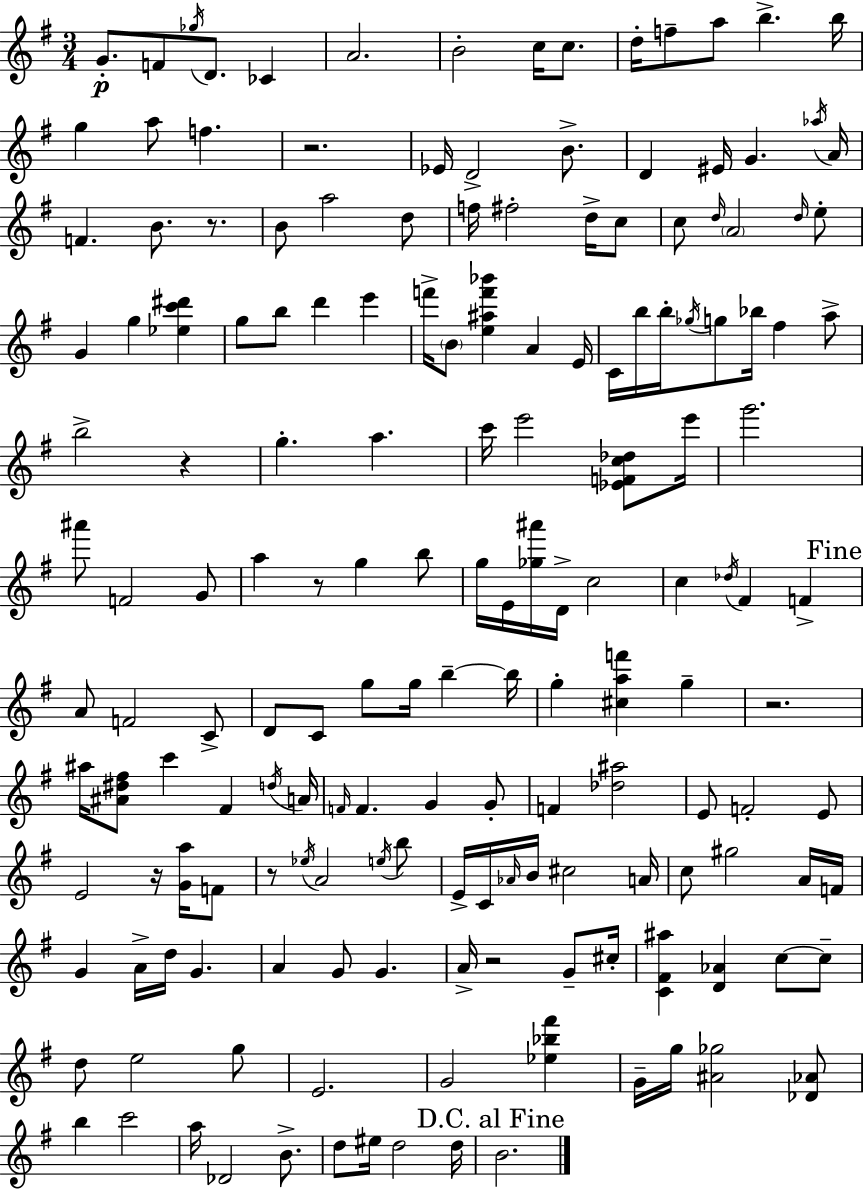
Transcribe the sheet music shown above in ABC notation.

X:1
T:
M:3/4
L:1/8
K:Em
!p!.G3/2 =F {/_g/2} D3/2 _C2 | A6 | .B4 c/2 c3/2 | .d/2 !tenuto!=f a !accent!b3 b/2 |
g2 a =f3 | z6 | _E/2 !accent!D4 !accent!B3/2 | D2 ^E/2 G3 {/_a/2} =A/2 |
=F3 B3/2 z3/2 | B a4 d | =f/2 .^f4 !accent!d/2 c | c {d/2} A4 {d/2} .e |
G2 g2 [_ec'^d']2 | g b d'2 e'2 | !accent!=f'/2 B [e^a=f'_b']2 =A2 E/2 | C/2 b/2 .b/2 {/_g/2} =g _b/2 f2 !accent!a |
!accent!b4 z2 | .g3 a3 | c'/2 e'4 [_E=Fc_d] =e'/2 | g'6 |
^a' =F4 G | a2 z g2 b | g/2 E/2 [_g^a']/2 !accent!D/2 c4 | c2 {/_d/2} F2 !accent!=F2 "^Fine"|
A =F4 !accent!C | D C g g/2 !tenuto!b2- b/2 | .g2 [^ca=f']2 !tenuto!g2 | z6 |
^a/2 [^A^df] c'2 F2 {/=d/2} =A/2 | {=F/2} =F3 G2 .G | =F2 [_d^a]4 | E .=F4 E |
E4 z/2 [Ga]/2 =F | z {/_e/2} A4 {/=e/2} b | !accent!E/2 C/2 {_A/2} B/2 ^c4 =A/2 | c ^g4 A/2 =F/2 |
G2 !accent!A/2 d/2 G3 | A2 G G3 | !accent!A/2 z4 !tenuto!G .^c/2 | [CF^a]2 [D_A]2 c- !tenuto!c |
d e4 g | E6 | G4 [_e_bf']2 | !tenuto!G/2 g/2 [^A_g]4 [_D_A] |
b2 c'4 | a/2 _D4 !accent!B3/2 | d ^e/2 d4 d/2 | B6 "^D.C. al Fine"|]